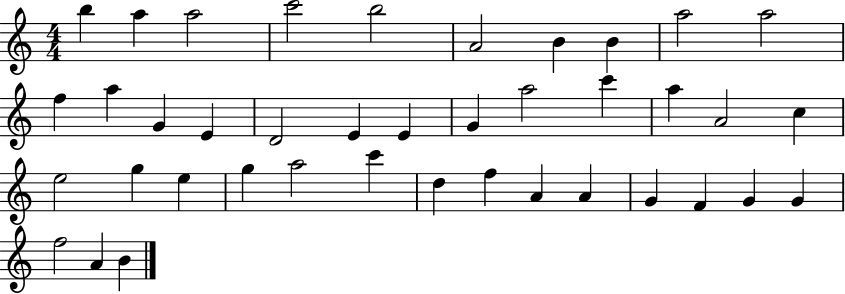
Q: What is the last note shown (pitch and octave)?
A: B4